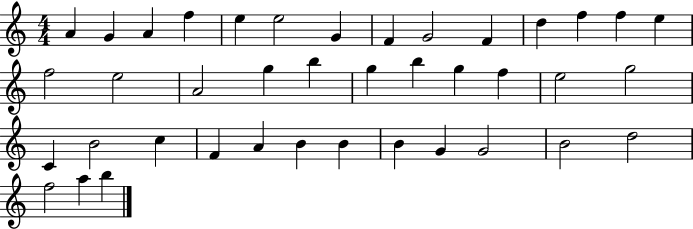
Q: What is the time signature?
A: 4/4